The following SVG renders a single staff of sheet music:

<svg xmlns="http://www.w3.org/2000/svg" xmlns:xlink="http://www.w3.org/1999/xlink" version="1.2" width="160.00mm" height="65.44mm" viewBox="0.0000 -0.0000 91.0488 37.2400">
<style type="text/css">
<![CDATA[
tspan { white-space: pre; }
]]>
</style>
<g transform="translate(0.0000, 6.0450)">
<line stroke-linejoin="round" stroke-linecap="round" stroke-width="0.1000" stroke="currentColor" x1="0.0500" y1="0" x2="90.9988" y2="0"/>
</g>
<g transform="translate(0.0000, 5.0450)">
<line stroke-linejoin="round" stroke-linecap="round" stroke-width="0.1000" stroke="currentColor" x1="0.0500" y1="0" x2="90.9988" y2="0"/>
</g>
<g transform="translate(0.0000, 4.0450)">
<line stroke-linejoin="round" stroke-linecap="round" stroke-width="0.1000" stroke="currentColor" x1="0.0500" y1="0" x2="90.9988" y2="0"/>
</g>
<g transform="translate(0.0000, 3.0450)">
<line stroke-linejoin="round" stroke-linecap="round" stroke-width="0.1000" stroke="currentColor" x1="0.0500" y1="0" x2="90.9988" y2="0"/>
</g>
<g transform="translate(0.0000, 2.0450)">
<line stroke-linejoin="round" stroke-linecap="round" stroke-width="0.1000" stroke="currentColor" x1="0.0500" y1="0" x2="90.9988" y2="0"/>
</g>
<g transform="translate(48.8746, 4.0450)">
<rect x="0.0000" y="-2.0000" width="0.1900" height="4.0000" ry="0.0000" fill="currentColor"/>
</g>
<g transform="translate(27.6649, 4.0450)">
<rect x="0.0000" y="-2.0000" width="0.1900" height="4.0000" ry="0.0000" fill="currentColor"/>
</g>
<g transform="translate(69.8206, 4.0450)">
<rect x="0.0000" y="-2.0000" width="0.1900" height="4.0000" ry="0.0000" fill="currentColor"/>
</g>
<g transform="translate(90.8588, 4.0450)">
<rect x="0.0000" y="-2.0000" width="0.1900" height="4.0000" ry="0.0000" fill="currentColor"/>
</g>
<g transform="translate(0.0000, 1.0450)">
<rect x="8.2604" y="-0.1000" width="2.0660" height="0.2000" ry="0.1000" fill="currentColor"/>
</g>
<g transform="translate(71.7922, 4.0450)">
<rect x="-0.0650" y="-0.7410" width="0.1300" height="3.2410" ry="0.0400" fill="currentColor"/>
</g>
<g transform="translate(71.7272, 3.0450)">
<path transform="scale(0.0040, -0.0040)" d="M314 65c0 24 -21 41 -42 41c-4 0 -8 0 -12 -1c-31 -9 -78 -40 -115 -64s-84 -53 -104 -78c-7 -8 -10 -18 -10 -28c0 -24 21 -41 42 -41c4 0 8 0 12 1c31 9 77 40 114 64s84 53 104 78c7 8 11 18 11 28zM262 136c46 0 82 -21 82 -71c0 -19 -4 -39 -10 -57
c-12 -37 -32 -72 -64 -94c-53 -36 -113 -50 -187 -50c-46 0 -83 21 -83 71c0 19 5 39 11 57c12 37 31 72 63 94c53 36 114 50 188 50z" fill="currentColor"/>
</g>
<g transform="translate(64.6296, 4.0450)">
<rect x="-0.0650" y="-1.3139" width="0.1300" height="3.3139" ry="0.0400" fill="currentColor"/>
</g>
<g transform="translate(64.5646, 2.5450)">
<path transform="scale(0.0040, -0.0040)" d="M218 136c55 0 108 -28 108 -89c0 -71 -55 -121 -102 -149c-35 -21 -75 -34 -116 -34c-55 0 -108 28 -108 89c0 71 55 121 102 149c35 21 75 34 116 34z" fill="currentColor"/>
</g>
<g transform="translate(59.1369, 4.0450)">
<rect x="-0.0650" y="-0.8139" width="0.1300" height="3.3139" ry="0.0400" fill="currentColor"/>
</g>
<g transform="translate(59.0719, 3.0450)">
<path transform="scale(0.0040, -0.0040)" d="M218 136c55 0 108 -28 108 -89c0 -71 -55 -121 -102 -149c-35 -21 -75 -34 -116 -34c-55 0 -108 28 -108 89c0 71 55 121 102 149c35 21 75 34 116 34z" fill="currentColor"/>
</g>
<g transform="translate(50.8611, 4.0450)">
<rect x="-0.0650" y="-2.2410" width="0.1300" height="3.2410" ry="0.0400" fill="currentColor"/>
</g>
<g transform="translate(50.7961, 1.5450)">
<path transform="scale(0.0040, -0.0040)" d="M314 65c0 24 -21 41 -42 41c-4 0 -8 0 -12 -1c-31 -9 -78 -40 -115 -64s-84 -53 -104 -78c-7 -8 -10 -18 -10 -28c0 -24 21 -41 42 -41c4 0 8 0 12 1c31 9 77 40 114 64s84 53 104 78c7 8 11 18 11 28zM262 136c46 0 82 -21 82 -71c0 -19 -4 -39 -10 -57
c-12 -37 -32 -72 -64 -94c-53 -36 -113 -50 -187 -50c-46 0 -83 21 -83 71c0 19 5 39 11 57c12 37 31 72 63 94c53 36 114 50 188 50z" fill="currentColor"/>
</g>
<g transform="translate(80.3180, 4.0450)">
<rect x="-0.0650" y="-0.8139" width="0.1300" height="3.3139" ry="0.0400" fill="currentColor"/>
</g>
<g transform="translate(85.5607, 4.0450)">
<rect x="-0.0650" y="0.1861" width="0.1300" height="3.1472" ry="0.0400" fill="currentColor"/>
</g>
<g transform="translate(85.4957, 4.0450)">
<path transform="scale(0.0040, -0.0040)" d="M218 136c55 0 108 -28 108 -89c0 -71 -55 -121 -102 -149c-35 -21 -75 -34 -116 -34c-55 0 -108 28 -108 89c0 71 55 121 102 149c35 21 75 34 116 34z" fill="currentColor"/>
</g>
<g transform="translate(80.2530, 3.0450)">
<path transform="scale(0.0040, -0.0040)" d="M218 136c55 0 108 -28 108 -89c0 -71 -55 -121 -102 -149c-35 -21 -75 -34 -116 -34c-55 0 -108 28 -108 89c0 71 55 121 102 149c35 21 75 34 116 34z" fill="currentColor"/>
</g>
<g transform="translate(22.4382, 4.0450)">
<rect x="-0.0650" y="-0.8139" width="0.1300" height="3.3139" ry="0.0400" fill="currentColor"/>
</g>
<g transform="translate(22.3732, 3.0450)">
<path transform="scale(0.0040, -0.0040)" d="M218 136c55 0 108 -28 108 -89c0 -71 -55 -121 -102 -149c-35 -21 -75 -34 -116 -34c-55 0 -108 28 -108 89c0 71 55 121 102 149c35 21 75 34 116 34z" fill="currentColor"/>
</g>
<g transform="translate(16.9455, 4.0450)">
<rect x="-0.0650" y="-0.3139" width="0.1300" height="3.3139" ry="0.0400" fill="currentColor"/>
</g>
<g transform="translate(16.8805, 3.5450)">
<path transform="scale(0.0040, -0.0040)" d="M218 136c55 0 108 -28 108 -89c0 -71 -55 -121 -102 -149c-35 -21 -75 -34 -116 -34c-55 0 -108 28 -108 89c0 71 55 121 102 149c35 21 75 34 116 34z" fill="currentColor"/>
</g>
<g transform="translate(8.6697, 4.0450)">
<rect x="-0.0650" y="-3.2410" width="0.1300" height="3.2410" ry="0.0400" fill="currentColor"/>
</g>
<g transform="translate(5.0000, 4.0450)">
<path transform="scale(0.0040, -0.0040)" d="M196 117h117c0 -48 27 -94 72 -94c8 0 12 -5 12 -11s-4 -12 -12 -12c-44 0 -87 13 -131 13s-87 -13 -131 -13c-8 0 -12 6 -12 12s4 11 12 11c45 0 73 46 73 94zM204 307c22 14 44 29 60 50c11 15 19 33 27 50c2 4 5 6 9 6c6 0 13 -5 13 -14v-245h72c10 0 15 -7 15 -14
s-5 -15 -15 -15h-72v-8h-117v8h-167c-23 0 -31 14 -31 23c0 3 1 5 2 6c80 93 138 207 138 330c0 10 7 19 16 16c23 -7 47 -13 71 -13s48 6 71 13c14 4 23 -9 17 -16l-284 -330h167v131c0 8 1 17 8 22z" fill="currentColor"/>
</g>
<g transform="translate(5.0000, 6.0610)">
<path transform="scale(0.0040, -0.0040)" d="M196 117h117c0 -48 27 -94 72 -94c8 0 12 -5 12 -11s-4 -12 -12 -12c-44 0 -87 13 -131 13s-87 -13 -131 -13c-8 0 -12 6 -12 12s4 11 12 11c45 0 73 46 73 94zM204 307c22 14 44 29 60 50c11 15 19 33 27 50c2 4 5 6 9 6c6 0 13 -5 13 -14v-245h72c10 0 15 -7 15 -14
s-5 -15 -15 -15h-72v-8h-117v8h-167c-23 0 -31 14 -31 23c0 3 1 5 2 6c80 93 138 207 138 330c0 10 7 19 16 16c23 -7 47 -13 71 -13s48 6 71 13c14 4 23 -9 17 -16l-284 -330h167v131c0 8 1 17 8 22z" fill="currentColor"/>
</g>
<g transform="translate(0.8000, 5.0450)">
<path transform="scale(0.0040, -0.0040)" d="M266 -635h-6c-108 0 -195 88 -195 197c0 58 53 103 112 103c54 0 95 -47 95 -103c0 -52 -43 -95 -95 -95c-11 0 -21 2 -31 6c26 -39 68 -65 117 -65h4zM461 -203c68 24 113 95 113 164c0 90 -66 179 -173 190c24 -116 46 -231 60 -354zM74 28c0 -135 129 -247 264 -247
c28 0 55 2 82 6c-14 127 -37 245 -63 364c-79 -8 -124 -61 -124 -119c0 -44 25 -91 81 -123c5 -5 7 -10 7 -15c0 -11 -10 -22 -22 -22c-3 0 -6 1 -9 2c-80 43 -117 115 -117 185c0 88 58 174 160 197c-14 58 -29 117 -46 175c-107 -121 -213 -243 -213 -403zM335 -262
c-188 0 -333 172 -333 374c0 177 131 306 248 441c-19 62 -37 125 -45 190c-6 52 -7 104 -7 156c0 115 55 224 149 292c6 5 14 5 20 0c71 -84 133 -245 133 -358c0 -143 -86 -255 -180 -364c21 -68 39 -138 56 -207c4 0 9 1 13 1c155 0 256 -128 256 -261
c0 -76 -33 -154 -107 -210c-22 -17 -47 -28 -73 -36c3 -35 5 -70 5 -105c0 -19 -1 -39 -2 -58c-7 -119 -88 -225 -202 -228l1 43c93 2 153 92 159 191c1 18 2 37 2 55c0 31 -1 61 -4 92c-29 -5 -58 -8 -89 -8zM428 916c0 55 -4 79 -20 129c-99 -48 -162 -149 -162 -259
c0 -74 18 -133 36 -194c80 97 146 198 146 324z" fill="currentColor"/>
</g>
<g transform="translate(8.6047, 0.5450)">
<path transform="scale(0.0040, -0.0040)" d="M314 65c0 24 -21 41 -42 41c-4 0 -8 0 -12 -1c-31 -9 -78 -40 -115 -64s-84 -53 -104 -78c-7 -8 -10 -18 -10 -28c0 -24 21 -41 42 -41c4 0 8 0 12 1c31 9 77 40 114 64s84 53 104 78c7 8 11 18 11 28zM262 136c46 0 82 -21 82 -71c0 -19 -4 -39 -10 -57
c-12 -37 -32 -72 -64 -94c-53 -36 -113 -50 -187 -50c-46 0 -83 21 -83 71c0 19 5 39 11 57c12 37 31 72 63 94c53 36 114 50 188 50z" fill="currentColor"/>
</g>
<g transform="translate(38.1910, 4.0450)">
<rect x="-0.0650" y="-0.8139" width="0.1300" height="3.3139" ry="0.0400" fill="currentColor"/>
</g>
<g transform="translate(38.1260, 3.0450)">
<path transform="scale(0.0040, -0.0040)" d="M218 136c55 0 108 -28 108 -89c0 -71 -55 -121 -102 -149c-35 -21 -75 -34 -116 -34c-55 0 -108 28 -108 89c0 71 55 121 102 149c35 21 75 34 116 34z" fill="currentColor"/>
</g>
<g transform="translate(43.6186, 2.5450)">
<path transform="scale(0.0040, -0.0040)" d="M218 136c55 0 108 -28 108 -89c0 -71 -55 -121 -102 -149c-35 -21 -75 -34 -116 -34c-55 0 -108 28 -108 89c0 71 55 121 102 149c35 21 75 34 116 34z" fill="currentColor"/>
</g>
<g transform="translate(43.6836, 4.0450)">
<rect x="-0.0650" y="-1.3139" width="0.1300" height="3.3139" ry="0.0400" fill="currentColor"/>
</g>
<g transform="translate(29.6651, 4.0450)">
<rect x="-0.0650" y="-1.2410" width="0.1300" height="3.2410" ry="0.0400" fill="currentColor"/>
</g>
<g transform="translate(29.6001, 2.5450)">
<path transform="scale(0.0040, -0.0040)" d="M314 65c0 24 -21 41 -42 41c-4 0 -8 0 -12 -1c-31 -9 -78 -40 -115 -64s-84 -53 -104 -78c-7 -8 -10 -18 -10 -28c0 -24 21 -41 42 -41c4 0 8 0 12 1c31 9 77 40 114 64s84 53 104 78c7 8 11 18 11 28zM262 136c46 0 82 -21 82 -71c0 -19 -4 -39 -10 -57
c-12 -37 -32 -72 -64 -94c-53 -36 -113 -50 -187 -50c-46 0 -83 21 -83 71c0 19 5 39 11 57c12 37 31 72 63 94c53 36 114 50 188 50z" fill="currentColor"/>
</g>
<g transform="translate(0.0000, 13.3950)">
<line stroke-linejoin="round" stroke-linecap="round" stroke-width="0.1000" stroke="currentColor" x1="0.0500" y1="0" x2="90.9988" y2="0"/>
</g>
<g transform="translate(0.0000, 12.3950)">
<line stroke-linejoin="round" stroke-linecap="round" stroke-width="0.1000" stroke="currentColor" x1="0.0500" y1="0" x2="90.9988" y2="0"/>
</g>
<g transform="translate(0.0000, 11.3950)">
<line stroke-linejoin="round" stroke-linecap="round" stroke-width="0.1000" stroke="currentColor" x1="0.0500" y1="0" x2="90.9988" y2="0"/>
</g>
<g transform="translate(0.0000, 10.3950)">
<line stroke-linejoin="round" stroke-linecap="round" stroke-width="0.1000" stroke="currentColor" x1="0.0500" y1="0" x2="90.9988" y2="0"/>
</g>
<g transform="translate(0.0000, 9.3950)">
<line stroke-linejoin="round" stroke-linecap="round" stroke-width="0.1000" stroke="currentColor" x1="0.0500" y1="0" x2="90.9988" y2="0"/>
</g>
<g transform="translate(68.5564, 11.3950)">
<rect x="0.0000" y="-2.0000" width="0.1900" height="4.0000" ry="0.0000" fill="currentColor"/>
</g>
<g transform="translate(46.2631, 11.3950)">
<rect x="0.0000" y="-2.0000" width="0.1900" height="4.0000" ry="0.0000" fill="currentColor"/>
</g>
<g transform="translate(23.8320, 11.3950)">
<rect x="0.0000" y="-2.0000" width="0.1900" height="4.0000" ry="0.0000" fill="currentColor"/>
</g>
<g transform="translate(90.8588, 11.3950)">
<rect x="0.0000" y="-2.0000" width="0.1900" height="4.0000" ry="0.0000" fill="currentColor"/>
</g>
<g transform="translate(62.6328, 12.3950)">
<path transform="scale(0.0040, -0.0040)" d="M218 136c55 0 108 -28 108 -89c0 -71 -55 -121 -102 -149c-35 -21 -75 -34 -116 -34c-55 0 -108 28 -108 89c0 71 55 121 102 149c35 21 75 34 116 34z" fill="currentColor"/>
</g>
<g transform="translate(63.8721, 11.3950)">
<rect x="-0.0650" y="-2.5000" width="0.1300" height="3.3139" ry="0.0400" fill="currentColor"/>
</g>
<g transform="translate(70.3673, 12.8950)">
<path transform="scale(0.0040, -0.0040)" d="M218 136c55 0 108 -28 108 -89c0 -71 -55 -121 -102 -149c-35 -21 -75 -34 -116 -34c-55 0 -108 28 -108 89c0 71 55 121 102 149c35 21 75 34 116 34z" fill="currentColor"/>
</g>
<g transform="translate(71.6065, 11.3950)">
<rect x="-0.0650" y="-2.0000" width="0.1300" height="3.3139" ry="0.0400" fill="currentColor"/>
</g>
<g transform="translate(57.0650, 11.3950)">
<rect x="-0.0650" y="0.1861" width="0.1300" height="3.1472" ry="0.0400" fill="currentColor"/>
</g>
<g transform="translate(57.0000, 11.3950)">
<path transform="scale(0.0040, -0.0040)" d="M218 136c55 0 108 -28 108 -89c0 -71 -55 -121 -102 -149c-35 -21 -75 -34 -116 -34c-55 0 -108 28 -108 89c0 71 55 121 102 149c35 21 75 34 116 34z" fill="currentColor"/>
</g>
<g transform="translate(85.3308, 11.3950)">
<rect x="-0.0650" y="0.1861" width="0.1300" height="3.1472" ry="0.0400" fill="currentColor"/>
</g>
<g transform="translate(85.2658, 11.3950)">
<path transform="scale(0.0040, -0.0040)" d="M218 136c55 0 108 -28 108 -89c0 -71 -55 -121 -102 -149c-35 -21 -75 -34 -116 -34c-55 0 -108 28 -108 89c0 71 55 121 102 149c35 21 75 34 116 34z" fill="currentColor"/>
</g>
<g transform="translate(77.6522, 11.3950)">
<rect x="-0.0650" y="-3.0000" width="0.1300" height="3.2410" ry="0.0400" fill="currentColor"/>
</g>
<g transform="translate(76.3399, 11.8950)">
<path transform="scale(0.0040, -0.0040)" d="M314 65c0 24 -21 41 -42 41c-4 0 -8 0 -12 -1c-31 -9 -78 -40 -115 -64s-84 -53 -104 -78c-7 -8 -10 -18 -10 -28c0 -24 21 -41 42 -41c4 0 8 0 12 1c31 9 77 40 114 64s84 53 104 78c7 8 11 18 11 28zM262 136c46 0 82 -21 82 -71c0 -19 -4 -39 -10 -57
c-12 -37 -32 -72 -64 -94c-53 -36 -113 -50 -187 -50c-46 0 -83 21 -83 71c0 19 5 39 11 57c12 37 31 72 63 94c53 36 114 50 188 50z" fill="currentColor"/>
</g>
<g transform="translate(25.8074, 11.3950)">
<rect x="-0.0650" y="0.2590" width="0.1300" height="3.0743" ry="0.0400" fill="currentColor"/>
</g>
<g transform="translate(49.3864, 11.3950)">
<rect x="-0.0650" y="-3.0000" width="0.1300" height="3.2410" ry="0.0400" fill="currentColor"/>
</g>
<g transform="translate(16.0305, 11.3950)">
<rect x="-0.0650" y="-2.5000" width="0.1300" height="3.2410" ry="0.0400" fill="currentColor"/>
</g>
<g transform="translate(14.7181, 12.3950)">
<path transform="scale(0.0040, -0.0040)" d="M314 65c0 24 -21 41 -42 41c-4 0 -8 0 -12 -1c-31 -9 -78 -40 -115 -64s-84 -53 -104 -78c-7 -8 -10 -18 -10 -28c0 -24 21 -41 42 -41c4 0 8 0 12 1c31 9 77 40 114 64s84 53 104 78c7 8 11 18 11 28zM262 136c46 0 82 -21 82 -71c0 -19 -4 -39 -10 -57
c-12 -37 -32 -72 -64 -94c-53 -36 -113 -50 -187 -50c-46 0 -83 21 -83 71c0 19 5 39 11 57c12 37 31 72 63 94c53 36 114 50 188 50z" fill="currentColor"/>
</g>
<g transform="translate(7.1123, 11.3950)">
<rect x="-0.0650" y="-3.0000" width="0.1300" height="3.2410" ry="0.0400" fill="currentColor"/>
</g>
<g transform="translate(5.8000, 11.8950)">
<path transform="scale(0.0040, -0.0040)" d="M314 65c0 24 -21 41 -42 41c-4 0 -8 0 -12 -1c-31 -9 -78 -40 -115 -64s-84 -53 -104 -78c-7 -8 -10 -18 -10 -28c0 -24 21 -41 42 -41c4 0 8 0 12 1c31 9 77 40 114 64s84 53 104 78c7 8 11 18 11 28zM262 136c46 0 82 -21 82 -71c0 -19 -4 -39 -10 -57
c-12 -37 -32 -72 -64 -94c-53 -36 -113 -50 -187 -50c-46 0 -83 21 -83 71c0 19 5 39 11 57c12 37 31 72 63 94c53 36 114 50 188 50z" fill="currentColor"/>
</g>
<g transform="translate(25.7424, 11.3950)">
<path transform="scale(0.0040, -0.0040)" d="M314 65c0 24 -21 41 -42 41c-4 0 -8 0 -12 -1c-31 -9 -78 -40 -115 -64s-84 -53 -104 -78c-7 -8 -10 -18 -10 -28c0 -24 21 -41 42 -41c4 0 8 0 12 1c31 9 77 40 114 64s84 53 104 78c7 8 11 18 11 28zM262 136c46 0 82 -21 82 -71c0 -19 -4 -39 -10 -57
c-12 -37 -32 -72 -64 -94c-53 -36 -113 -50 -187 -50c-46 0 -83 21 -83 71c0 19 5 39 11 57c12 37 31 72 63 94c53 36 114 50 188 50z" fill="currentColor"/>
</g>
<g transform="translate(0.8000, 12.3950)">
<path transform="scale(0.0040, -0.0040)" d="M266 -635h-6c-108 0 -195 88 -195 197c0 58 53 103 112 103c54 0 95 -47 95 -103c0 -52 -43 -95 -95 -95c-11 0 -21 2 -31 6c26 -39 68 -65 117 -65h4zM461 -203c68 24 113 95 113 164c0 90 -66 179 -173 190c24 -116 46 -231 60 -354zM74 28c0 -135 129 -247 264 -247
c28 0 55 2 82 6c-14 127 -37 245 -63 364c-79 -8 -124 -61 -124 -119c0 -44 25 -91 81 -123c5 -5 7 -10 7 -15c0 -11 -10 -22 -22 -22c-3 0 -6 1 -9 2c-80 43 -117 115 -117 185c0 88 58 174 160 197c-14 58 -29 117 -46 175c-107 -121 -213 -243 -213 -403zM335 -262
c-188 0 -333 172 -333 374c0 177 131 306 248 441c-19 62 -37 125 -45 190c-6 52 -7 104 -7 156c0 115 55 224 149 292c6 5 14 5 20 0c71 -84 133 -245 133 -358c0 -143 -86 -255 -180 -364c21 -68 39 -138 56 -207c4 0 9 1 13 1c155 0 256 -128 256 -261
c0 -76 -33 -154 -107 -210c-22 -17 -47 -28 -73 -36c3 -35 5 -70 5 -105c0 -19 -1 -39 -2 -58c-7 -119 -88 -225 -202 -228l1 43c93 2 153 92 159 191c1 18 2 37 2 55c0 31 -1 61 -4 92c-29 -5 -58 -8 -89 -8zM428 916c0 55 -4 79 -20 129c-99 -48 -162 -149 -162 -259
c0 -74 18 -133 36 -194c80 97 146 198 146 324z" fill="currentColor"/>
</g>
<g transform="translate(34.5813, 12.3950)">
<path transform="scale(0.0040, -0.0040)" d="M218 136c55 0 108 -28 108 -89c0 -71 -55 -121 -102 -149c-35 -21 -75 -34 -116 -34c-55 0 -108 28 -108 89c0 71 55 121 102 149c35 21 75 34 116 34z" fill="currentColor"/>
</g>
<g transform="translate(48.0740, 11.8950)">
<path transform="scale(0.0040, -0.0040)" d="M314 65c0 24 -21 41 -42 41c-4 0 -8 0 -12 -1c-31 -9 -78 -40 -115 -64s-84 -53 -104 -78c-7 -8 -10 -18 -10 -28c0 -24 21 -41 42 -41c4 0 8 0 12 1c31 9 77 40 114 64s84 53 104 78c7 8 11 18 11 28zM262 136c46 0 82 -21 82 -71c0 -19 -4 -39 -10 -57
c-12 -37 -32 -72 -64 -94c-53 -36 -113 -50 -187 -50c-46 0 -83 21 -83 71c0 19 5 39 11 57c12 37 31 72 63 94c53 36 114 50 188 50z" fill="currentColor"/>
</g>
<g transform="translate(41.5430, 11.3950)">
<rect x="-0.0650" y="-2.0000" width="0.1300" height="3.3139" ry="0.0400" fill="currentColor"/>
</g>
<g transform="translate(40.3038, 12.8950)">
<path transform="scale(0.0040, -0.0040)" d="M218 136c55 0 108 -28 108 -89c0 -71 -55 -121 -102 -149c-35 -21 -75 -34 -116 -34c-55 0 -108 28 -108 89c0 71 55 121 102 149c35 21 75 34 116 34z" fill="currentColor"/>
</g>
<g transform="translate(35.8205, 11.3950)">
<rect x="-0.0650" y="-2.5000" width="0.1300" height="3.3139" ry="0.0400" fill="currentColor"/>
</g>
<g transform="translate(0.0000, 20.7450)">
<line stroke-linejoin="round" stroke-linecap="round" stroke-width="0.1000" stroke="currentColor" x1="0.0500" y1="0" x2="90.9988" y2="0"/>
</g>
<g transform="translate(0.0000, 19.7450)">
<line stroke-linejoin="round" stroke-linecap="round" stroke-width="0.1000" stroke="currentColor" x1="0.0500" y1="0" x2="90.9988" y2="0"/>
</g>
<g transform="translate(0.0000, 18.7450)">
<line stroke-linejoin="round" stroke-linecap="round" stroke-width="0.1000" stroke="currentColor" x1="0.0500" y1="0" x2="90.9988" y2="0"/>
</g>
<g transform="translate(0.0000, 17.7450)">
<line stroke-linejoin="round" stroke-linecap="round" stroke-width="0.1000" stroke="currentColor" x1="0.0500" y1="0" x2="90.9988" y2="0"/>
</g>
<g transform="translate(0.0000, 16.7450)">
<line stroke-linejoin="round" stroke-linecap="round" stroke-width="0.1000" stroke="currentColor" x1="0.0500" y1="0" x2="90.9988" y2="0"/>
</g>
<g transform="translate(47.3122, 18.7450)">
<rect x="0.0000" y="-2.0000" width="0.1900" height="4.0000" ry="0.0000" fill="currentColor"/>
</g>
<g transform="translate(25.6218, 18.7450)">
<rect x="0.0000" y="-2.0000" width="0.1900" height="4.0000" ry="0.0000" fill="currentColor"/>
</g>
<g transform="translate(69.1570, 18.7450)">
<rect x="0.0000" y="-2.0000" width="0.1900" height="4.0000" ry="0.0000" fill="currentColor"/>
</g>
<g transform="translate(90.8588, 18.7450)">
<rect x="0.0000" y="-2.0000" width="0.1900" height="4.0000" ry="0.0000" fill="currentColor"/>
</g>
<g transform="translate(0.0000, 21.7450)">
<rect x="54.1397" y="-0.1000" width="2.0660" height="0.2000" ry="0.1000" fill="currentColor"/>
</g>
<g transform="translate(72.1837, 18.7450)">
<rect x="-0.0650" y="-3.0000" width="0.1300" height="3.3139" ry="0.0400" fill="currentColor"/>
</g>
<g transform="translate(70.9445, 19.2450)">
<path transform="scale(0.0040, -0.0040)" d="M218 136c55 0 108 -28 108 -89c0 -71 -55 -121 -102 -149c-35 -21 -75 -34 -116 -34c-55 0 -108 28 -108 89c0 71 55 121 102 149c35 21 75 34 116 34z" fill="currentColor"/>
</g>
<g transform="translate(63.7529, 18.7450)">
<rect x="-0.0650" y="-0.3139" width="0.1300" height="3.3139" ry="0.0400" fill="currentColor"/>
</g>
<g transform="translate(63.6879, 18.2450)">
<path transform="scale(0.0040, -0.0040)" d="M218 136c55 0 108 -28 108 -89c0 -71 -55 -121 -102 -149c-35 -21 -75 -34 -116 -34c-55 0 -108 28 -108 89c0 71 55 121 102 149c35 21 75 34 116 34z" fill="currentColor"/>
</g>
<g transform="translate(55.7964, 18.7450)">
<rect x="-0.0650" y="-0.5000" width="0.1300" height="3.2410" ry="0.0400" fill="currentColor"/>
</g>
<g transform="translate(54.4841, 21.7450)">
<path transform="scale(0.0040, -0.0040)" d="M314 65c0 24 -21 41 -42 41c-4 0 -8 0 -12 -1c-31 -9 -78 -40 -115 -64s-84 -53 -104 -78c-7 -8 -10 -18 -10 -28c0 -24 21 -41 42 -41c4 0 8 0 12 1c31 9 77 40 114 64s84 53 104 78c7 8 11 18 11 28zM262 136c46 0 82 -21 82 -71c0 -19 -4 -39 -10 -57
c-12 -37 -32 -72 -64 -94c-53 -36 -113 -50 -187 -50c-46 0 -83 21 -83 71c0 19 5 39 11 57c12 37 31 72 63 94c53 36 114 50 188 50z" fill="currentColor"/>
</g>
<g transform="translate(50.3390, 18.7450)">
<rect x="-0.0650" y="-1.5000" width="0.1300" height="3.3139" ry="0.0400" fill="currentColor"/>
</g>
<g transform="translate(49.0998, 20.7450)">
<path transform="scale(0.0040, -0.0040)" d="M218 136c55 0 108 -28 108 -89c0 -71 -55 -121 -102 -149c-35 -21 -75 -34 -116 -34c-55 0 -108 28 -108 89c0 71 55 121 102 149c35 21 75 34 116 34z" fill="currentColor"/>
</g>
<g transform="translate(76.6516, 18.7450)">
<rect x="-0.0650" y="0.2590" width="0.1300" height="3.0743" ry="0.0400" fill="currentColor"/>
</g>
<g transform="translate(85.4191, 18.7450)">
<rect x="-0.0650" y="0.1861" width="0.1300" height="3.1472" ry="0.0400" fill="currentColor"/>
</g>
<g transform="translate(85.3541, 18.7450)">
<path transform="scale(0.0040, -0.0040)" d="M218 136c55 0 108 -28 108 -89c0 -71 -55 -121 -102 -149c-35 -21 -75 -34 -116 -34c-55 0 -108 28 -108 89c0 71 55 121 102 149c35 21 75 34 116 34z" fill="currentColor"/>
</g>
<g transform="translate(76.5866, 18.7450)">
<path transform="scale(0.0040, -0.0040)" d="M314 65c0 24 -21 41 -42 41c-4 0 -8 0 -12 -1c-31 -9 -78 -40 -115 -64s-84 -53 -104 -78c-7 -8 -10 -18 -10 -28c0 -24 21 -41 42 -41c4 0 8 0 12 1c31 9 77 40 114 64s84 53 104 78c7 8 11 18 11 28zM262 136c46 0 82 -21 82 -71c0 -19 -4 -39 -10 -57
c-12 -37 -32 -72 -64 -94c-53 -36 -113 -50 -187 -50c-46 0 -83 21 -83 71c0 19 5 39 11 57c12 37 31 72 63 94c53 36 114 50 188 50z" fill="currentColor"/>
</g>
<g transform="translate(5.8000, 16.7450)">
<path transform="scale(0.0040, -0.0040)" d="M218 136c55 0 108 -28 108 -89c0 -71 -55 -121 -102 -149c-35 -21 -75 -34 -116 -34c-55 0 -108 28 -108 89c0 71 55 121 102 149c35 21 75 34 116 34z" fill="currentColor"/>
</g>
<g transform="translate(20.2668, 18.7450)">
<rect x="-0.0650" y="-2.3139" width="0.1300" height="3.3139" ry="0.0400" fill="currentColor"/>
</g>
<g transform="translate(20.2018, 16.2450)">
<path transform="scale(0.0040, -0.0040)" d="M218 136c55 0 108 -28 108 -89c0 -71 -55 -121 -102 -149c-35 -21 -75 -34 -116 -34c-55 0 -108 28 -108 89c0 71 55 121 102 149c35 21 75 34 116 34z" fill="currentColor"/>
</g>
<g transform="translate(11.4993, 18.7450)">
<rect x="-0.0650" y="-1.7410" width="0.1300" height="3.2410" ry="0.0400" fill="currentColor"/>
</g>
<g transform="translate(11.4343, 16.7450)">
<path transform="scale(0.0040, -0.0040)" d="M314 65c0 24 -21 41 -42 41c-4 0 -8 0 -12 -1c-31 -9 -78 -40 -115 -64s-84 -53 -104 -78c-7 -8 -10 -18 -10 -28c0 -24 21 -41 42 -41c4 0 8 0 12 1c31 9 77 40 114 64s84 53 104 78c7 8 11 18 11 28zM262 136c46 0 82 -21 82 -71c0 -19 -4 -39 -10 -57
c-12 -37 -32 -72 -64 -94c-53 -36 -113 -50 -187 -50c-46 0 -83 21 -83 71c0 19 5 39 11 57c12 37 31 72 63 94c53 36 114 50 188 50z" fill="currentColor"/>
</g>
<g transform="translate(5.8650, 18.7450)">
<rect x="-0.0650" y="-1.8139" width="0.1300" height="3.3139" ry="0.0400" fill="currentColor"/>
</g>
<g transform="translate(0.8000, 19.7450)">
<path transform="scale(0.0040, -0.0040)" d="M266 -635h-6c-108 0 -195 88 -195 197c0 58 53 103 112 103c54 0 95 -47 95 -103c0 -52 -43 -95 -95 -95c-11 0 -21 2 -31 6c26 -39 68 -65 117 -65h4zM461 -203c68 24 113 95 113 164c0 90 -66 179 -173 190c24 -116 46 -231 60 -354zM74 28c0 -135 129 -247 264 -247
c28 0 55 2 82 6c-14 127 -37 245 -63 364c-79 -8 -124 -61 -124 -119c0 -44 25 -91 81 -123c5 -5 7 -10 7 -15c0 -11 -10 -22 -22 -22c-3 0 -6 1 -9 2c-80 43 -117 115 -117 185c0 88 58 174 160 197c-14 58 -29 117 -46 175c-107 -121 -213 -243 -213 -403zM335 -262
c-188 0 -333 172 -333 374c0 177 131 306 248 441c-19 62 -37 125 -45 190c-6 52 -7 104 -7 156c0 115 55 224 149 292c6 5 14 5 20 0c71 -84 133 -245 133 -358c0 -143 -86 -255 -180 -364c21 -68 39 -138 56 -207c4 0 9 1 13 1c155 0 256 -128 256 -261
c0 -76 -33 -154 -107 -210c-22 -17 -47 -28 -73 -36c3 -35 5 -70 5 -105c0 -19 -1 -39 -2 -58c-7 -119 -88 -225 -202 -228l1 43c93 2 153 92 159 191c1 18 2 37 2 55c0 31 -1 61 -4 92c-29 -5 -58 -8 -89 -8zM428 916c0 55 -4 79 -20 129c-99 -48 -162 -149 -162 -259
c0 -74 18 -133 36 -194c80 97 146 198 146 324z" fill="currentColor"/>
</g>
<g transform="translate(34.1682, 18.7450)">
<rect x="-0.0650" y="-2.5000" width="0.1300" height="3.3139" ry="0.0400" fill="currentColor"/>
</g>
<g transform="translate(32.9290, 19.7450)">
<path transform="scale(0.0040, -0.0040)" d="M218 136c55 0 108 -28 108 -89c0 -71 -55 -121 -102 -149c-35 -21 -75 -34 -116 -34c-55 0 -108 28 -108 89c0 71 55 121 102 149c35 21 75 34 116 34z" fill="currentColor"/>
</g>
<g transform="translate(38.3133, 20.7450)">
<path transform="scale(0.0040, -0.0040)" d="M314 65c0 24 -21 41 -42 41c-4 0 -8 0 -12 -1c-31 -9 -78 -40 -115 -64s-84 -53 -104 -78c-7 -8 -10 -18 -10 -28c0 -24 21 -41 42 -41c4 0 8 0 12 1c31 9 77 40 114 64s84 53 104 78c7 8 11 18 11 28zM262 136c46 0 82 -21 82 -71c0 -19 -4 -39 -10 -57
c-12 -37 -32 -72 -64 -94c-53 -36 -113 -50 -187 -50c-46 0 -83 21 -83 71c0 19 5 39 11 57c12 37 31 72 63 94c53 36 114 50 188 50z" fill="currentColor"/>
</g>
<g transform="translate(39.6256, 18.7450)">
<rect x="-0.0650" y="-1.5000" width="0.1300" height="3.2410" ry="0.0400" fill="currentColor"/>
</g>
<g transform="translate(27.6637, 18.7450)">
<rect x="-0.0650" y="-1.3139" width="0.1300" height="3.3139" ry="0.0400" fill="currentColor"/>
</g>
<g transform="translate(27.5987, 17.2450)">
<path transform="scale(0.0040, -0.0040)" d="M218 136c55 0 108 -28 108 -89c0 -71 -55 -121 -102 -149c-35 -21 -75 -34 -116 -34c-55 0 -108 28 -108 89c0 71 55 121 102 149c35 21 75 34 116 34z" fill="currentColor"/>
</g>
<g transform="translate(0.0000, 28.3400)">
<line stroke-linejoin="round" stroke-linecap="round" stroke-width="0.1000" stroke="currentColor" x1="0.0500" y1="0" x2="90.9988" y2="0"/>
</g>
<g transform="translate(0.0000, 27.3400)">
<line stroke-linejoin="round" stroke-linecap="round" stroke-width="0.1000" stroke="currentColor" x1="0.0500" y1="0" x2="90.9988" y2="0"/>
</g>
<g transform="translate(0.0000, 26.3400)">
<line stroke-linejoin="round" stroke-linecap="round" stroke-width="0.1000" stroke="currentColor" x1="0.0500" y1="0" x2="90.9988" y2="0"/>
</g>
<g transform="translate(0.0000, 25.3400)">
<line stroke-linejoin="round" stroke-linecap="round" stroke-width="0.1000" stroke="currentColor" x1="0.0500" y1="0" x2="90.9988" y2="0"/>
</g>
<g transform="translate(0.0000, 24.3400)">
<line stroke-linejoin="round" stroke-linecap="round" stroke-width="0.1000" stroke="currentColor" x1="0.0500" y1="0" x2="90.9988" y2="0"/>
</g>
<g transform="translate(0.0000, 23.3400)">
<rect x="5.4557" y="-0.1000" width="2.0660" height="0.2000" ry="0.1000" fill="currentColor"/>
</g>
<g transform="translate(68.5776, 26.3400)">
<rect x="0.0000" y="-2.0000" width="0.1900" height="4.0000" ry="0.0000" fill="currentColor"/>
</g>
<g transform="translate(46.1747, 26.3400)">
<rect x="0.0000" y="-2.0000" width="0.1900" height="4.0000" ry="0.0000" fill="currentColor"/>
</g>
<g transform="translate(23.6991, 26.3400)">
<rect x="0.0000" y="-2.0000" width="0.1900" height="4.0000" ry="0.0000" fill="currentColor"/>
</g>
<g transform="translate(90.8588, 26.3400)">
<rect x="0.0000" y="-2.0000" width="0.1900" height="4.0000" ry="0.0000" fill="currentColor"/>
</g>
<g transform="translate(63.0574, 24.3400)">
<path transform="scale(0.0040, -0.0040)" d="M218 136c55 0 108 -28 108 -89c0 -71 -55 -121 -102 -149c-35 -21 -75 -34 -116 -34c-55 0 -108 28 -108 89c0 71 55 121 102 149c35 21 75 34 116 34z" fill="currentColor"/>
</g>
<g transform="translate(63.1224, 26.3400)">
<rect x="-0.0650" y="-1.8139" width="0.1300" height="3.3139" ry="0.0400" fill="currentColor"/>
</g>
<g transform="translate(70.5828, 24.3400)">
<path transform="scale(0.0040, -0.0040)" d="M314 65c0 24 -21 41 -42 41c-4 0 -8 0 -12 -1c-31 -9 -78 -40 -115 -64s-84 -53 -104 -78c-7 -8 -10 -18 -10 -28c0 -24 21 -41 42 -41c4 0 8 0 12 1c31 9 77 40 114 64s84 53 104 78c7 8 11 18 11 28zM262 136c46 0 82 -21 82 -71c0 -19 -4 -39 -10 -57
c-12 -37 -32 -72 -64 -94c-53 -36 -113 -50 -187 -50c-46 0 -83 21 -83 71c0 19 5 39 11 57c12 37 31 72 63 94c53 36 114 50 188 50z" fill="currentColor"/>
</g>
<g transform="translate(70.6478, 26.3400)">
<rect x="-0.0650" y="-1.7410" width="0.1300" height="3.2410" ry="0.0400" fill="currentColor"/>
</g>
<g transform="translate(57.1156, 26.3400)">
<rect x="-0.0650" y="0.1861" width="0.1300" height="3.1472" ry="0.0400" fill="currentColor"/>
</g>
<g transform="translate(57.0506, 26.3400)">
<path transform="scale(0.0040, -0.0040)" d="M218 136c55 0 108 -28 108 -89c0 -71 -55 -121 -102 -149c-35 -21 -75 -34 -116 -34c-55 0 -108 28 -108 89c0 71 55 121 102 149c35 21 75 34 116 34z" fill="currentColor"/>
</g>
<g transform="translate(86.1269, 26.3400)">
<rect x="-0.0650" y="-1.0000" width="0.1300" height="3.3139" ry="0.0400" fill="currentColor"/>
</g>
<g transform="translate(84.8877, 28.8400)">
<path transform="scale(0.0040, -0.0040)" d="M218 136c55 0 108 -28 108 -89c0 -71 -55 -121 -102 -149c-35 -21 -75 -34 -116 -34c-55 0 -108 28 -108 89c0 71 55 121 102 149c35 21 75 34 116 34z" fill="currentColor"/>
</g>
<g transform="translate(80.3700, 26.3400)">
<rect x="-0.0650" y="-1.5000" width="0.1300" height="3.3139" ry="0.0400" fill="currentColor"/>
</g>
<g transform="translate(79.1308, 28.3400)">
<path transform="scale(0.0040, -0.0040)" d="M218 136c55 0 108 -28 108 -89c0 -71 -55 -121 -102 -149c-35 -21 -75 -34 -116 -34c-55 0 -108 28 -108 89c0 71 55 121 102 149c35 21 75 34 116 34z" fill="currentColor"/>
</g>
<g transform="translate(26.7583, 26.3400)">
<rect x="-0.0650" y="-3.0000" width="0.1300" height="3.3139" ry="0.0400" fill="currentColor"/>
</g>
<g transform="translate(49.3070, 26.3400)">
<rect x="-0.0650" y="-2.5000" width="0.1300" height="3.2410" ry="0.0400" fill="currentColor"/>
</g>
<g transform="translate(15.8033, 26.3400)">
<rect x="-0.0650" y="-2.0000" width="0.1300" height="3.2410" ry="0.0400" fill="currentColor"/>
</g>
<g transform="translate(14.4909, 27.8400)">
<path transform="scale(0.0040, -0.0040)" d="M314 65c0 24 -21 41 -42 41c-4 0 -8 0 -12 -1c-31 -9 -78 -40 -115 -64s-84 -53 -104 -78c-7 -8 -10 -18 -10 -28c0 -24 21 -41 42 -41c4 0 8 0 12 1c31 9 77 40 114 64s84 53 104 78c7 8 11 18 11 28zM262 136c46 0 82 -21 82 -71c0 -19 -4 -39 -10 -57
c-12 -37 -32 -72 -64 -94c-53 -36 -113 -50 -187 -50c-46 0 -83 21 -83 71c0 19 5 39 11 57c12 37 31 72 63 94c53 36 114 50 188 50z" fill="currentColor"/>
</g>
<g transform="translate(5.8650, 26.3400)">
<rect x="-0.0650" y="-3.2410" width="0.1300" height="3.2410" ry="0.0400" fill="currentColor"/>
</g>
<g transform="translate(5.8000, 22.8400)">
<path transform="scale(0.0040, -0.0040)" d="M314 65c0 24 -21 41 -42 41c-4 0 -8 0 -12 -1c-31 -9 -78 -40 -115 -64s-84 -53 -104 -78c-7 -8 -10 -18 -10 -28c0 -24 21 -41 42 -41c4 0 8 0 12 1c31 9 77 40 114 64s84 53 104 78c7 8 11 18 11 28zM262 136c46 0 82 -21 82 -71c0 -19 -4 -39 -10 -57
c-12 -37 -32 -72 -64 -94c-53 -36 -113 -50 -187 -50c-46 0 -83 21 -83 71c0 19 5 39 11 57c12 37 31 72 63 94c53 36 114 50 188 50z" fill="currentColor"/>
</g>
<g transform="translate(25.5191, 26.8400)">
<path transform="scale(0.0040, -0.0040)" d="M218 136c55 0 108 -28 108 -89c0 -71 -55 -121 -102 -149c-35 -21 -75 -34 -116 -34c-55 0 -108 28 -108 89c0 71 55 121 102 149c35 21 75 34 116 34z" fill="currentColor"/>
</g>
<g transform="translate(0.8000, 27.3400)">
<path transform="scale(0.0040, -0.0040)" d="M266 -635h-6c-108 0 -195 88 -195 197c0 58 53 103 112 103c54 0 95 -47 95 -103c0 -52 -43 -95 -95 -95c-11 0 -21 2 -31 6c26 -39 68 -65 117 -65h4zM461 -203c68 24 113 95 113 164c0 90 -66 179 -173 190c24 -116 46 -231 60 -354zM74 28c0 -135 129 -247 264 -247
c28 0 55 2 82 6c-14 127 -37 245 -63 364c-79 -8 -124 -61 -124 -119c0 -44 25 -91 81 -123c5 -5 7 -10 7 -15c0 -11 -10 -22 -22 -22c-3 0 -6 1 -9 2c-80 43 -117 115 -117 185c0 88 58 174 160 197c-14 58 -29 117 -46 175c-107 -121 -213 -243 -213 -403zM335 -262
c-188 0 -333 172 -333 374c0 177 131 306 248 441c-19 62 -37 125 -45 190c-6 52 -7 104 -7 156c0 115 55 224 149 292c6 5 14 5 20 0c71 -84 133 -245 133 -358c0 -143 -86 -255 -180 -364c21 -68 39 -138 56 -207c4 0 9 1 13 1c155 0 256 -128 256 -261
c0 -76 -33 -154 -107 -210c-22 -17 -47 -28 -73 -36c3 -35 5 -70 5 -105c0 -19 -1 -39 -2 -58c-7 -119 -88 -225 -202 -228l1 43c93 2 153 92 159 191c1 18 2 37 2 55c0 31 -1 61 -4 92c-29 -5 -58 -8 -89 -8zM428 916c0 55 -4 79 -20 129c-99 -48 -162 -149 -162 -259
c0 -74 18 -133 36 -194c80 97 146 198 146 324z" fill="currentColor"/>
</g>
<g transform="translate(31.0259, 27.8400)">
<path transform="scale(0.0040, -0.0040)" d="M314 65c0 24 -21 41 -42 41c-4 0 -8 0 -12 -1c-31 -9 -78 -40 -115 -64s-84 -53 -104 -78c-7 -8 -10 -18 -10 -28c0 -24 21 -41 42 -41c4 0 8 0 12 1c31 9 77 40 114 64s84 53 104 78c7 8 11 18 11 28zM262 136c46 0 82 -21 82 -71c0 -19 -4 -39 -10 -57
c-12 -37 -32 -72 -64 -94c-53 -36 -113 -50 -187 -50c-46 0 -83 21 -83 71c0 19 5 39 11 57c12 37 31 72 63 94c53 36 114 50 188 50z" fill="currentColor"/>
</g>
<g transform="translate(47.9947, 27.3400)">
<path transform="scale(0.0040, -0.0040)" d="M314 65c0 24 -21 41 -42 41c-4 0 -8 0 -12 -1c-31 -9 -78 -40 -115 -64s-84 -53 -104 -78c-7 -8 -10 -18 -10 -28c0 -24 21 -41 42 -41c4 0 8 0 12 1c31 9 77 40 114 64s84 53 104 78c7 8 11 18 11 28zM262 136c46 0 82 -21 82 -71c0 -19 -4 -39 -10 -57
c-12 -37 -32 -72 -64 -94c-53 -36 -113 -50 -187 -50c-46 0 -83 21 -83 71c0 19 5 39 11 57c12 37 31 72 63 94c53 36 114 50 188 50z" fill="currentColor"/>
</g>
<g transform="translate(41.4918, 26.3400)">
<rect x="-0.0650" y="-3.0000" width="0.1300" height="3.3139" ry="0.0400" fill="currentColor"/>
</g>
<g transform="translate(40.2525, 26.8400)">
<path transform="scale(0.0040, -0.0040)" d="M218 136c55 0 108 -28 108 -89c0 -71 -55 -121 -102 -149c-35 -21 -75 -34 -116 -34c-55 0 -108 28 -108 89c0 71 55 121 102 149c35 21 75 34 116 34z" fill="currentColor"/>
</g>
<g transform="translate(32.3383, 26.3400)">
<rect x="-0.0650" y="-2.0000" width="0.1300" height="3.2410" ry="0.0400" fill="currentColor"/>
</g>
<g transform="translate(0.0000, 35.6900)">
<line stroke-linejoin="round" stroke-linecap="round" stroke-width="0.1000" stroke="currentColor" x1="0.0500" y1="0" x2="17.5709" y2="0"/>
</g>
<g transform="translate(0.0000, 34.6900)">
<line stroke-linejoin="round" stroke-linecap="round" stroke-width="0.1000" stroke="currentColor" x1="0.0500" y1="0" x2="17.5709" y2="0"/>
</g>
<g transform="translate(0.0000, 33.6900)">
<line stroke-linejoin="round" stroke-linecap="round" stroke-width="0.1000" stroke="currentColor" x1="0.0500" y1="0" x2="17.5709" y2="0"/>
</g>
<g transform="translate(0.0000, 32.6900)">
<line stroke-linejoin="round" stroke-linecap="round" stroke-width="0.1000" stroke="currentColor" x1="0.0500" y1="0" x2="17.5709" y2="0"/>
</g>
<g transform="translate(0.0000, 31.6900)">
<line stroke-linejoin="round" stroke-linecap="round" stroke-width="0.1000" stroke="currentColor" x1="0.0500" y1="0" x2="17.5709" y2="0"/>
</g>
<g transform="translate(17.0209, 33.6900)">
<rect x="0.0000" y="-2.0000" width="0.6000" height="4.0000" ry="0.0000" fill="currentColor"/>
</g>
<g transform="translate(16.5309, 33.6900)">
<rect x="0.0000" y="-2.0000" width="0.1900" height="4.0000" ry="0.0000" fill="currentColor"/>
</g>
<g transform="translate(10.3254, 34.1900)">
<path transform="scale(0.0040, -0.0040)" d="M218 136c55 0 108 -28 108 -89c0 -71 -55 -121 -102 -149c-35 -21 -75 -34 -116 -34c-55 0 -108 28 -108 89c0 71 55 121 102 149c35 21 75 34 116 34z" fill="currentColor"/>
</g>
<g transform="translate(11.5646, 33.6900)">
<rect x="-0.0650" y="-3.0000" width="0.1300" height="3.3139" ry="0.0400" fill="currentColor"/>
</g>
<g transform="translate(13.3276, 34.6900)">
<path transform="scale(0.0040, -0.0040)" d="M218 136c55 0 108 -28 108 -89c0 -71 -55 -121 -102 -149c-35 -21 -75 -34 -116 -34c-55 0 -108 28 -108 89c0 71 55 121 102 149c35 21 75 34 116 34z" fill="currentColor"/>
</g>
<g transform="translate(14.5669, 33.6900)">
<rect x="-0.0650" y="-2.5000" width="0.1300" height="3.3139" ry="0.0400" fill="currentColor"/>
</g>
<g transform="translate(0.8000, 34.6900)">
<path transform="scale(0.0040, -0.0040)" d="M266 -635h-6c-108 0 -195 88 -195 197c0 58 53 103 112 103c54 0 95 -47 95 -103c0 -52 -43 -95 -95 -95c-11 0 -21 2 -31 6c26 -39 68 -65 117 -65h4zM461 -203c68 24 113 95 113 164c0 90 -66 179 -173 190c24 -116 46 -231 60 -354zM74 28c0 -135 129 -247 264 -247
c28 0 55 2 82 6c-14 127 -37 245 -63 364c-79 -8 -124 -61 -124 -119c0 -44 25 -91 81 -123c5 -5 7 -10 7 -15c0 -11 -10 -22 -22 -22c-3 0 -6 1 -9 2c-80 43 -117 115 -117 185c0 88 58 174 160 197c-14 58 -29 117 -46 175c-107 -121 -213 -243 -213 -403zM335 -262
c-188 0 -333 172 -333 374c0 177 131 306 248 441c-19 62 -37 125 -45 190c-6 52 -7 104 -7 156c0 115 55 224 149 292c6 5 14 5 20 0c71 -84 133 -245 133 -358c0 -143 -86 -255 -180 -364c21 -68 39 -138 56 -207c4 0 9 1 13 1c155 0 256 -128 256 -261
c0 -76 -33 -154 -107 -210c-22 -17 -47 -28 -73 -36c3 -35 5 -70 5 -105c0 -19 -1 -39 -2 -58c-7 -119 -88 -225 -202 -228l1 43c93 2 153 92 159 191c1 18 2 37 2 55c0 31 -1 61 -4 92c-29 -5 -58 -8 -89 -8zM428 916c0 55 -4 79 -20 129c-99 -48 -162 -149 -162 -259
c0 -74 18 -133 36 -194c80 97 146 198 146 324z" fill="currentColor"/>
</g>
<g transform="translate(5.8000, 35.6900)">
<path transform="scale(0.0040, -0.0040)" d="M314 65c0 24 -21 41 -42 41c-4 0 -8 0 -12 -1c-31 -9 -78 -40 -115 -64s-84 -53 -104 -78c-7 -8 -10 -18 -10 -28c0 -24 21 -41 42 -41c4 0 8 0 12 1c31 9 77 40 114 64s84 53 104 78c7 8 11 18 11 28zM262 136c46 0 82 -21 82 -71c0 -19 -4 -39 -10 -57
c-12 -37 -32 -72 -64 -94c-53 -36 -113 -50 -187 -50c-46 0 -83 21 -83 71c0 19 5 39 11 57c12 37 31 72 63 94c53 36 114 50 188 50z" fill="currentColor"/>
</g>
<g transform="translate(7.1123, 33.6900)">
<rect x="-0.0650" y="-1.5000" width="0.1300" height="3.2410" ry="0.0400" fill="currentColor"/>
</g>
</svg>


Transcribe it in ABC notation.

X:1
T:
M:4/4
L:1/8
K:C
b4 c2 d2 | e4 d2 e2 | g4 d2 e2 | d4 d2 B2 |
A4 G4 | B4 G2 F2 | A4 B2 G2 | F2 A4 B2 |
f2 f4 g2 | e2 G2 E4 | E2 C4 c2 | A2 B4 B2 |
b4 F4 | A2 F4 A2 | G4 B2 f2 | f4 E2 D2 |
E4 A2 G2 |]